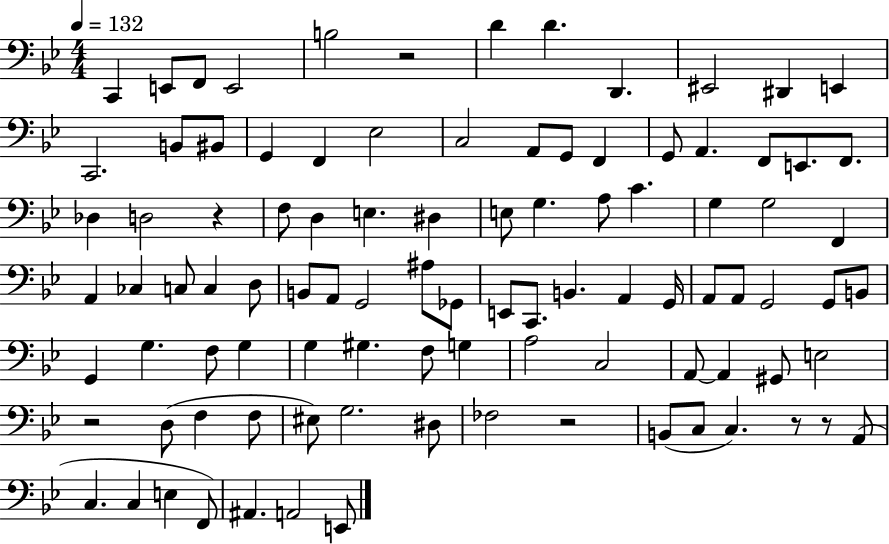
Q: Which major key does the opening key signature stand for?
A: Bb major